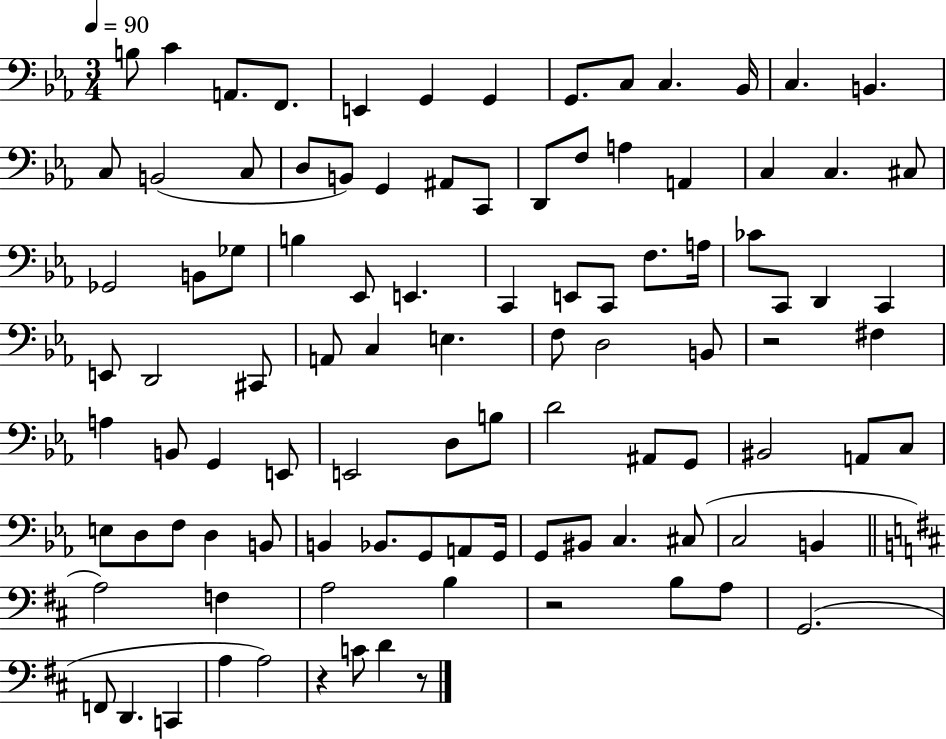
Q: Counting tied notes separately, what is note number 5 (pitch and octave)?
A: E2